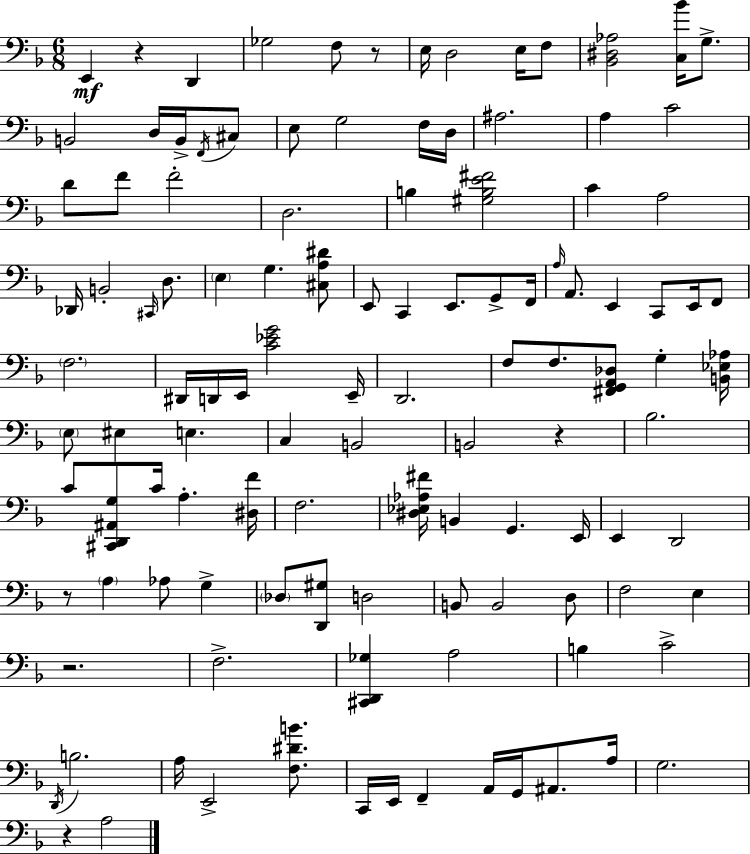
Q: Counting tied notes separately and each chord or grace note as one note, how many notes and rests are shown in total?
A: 116